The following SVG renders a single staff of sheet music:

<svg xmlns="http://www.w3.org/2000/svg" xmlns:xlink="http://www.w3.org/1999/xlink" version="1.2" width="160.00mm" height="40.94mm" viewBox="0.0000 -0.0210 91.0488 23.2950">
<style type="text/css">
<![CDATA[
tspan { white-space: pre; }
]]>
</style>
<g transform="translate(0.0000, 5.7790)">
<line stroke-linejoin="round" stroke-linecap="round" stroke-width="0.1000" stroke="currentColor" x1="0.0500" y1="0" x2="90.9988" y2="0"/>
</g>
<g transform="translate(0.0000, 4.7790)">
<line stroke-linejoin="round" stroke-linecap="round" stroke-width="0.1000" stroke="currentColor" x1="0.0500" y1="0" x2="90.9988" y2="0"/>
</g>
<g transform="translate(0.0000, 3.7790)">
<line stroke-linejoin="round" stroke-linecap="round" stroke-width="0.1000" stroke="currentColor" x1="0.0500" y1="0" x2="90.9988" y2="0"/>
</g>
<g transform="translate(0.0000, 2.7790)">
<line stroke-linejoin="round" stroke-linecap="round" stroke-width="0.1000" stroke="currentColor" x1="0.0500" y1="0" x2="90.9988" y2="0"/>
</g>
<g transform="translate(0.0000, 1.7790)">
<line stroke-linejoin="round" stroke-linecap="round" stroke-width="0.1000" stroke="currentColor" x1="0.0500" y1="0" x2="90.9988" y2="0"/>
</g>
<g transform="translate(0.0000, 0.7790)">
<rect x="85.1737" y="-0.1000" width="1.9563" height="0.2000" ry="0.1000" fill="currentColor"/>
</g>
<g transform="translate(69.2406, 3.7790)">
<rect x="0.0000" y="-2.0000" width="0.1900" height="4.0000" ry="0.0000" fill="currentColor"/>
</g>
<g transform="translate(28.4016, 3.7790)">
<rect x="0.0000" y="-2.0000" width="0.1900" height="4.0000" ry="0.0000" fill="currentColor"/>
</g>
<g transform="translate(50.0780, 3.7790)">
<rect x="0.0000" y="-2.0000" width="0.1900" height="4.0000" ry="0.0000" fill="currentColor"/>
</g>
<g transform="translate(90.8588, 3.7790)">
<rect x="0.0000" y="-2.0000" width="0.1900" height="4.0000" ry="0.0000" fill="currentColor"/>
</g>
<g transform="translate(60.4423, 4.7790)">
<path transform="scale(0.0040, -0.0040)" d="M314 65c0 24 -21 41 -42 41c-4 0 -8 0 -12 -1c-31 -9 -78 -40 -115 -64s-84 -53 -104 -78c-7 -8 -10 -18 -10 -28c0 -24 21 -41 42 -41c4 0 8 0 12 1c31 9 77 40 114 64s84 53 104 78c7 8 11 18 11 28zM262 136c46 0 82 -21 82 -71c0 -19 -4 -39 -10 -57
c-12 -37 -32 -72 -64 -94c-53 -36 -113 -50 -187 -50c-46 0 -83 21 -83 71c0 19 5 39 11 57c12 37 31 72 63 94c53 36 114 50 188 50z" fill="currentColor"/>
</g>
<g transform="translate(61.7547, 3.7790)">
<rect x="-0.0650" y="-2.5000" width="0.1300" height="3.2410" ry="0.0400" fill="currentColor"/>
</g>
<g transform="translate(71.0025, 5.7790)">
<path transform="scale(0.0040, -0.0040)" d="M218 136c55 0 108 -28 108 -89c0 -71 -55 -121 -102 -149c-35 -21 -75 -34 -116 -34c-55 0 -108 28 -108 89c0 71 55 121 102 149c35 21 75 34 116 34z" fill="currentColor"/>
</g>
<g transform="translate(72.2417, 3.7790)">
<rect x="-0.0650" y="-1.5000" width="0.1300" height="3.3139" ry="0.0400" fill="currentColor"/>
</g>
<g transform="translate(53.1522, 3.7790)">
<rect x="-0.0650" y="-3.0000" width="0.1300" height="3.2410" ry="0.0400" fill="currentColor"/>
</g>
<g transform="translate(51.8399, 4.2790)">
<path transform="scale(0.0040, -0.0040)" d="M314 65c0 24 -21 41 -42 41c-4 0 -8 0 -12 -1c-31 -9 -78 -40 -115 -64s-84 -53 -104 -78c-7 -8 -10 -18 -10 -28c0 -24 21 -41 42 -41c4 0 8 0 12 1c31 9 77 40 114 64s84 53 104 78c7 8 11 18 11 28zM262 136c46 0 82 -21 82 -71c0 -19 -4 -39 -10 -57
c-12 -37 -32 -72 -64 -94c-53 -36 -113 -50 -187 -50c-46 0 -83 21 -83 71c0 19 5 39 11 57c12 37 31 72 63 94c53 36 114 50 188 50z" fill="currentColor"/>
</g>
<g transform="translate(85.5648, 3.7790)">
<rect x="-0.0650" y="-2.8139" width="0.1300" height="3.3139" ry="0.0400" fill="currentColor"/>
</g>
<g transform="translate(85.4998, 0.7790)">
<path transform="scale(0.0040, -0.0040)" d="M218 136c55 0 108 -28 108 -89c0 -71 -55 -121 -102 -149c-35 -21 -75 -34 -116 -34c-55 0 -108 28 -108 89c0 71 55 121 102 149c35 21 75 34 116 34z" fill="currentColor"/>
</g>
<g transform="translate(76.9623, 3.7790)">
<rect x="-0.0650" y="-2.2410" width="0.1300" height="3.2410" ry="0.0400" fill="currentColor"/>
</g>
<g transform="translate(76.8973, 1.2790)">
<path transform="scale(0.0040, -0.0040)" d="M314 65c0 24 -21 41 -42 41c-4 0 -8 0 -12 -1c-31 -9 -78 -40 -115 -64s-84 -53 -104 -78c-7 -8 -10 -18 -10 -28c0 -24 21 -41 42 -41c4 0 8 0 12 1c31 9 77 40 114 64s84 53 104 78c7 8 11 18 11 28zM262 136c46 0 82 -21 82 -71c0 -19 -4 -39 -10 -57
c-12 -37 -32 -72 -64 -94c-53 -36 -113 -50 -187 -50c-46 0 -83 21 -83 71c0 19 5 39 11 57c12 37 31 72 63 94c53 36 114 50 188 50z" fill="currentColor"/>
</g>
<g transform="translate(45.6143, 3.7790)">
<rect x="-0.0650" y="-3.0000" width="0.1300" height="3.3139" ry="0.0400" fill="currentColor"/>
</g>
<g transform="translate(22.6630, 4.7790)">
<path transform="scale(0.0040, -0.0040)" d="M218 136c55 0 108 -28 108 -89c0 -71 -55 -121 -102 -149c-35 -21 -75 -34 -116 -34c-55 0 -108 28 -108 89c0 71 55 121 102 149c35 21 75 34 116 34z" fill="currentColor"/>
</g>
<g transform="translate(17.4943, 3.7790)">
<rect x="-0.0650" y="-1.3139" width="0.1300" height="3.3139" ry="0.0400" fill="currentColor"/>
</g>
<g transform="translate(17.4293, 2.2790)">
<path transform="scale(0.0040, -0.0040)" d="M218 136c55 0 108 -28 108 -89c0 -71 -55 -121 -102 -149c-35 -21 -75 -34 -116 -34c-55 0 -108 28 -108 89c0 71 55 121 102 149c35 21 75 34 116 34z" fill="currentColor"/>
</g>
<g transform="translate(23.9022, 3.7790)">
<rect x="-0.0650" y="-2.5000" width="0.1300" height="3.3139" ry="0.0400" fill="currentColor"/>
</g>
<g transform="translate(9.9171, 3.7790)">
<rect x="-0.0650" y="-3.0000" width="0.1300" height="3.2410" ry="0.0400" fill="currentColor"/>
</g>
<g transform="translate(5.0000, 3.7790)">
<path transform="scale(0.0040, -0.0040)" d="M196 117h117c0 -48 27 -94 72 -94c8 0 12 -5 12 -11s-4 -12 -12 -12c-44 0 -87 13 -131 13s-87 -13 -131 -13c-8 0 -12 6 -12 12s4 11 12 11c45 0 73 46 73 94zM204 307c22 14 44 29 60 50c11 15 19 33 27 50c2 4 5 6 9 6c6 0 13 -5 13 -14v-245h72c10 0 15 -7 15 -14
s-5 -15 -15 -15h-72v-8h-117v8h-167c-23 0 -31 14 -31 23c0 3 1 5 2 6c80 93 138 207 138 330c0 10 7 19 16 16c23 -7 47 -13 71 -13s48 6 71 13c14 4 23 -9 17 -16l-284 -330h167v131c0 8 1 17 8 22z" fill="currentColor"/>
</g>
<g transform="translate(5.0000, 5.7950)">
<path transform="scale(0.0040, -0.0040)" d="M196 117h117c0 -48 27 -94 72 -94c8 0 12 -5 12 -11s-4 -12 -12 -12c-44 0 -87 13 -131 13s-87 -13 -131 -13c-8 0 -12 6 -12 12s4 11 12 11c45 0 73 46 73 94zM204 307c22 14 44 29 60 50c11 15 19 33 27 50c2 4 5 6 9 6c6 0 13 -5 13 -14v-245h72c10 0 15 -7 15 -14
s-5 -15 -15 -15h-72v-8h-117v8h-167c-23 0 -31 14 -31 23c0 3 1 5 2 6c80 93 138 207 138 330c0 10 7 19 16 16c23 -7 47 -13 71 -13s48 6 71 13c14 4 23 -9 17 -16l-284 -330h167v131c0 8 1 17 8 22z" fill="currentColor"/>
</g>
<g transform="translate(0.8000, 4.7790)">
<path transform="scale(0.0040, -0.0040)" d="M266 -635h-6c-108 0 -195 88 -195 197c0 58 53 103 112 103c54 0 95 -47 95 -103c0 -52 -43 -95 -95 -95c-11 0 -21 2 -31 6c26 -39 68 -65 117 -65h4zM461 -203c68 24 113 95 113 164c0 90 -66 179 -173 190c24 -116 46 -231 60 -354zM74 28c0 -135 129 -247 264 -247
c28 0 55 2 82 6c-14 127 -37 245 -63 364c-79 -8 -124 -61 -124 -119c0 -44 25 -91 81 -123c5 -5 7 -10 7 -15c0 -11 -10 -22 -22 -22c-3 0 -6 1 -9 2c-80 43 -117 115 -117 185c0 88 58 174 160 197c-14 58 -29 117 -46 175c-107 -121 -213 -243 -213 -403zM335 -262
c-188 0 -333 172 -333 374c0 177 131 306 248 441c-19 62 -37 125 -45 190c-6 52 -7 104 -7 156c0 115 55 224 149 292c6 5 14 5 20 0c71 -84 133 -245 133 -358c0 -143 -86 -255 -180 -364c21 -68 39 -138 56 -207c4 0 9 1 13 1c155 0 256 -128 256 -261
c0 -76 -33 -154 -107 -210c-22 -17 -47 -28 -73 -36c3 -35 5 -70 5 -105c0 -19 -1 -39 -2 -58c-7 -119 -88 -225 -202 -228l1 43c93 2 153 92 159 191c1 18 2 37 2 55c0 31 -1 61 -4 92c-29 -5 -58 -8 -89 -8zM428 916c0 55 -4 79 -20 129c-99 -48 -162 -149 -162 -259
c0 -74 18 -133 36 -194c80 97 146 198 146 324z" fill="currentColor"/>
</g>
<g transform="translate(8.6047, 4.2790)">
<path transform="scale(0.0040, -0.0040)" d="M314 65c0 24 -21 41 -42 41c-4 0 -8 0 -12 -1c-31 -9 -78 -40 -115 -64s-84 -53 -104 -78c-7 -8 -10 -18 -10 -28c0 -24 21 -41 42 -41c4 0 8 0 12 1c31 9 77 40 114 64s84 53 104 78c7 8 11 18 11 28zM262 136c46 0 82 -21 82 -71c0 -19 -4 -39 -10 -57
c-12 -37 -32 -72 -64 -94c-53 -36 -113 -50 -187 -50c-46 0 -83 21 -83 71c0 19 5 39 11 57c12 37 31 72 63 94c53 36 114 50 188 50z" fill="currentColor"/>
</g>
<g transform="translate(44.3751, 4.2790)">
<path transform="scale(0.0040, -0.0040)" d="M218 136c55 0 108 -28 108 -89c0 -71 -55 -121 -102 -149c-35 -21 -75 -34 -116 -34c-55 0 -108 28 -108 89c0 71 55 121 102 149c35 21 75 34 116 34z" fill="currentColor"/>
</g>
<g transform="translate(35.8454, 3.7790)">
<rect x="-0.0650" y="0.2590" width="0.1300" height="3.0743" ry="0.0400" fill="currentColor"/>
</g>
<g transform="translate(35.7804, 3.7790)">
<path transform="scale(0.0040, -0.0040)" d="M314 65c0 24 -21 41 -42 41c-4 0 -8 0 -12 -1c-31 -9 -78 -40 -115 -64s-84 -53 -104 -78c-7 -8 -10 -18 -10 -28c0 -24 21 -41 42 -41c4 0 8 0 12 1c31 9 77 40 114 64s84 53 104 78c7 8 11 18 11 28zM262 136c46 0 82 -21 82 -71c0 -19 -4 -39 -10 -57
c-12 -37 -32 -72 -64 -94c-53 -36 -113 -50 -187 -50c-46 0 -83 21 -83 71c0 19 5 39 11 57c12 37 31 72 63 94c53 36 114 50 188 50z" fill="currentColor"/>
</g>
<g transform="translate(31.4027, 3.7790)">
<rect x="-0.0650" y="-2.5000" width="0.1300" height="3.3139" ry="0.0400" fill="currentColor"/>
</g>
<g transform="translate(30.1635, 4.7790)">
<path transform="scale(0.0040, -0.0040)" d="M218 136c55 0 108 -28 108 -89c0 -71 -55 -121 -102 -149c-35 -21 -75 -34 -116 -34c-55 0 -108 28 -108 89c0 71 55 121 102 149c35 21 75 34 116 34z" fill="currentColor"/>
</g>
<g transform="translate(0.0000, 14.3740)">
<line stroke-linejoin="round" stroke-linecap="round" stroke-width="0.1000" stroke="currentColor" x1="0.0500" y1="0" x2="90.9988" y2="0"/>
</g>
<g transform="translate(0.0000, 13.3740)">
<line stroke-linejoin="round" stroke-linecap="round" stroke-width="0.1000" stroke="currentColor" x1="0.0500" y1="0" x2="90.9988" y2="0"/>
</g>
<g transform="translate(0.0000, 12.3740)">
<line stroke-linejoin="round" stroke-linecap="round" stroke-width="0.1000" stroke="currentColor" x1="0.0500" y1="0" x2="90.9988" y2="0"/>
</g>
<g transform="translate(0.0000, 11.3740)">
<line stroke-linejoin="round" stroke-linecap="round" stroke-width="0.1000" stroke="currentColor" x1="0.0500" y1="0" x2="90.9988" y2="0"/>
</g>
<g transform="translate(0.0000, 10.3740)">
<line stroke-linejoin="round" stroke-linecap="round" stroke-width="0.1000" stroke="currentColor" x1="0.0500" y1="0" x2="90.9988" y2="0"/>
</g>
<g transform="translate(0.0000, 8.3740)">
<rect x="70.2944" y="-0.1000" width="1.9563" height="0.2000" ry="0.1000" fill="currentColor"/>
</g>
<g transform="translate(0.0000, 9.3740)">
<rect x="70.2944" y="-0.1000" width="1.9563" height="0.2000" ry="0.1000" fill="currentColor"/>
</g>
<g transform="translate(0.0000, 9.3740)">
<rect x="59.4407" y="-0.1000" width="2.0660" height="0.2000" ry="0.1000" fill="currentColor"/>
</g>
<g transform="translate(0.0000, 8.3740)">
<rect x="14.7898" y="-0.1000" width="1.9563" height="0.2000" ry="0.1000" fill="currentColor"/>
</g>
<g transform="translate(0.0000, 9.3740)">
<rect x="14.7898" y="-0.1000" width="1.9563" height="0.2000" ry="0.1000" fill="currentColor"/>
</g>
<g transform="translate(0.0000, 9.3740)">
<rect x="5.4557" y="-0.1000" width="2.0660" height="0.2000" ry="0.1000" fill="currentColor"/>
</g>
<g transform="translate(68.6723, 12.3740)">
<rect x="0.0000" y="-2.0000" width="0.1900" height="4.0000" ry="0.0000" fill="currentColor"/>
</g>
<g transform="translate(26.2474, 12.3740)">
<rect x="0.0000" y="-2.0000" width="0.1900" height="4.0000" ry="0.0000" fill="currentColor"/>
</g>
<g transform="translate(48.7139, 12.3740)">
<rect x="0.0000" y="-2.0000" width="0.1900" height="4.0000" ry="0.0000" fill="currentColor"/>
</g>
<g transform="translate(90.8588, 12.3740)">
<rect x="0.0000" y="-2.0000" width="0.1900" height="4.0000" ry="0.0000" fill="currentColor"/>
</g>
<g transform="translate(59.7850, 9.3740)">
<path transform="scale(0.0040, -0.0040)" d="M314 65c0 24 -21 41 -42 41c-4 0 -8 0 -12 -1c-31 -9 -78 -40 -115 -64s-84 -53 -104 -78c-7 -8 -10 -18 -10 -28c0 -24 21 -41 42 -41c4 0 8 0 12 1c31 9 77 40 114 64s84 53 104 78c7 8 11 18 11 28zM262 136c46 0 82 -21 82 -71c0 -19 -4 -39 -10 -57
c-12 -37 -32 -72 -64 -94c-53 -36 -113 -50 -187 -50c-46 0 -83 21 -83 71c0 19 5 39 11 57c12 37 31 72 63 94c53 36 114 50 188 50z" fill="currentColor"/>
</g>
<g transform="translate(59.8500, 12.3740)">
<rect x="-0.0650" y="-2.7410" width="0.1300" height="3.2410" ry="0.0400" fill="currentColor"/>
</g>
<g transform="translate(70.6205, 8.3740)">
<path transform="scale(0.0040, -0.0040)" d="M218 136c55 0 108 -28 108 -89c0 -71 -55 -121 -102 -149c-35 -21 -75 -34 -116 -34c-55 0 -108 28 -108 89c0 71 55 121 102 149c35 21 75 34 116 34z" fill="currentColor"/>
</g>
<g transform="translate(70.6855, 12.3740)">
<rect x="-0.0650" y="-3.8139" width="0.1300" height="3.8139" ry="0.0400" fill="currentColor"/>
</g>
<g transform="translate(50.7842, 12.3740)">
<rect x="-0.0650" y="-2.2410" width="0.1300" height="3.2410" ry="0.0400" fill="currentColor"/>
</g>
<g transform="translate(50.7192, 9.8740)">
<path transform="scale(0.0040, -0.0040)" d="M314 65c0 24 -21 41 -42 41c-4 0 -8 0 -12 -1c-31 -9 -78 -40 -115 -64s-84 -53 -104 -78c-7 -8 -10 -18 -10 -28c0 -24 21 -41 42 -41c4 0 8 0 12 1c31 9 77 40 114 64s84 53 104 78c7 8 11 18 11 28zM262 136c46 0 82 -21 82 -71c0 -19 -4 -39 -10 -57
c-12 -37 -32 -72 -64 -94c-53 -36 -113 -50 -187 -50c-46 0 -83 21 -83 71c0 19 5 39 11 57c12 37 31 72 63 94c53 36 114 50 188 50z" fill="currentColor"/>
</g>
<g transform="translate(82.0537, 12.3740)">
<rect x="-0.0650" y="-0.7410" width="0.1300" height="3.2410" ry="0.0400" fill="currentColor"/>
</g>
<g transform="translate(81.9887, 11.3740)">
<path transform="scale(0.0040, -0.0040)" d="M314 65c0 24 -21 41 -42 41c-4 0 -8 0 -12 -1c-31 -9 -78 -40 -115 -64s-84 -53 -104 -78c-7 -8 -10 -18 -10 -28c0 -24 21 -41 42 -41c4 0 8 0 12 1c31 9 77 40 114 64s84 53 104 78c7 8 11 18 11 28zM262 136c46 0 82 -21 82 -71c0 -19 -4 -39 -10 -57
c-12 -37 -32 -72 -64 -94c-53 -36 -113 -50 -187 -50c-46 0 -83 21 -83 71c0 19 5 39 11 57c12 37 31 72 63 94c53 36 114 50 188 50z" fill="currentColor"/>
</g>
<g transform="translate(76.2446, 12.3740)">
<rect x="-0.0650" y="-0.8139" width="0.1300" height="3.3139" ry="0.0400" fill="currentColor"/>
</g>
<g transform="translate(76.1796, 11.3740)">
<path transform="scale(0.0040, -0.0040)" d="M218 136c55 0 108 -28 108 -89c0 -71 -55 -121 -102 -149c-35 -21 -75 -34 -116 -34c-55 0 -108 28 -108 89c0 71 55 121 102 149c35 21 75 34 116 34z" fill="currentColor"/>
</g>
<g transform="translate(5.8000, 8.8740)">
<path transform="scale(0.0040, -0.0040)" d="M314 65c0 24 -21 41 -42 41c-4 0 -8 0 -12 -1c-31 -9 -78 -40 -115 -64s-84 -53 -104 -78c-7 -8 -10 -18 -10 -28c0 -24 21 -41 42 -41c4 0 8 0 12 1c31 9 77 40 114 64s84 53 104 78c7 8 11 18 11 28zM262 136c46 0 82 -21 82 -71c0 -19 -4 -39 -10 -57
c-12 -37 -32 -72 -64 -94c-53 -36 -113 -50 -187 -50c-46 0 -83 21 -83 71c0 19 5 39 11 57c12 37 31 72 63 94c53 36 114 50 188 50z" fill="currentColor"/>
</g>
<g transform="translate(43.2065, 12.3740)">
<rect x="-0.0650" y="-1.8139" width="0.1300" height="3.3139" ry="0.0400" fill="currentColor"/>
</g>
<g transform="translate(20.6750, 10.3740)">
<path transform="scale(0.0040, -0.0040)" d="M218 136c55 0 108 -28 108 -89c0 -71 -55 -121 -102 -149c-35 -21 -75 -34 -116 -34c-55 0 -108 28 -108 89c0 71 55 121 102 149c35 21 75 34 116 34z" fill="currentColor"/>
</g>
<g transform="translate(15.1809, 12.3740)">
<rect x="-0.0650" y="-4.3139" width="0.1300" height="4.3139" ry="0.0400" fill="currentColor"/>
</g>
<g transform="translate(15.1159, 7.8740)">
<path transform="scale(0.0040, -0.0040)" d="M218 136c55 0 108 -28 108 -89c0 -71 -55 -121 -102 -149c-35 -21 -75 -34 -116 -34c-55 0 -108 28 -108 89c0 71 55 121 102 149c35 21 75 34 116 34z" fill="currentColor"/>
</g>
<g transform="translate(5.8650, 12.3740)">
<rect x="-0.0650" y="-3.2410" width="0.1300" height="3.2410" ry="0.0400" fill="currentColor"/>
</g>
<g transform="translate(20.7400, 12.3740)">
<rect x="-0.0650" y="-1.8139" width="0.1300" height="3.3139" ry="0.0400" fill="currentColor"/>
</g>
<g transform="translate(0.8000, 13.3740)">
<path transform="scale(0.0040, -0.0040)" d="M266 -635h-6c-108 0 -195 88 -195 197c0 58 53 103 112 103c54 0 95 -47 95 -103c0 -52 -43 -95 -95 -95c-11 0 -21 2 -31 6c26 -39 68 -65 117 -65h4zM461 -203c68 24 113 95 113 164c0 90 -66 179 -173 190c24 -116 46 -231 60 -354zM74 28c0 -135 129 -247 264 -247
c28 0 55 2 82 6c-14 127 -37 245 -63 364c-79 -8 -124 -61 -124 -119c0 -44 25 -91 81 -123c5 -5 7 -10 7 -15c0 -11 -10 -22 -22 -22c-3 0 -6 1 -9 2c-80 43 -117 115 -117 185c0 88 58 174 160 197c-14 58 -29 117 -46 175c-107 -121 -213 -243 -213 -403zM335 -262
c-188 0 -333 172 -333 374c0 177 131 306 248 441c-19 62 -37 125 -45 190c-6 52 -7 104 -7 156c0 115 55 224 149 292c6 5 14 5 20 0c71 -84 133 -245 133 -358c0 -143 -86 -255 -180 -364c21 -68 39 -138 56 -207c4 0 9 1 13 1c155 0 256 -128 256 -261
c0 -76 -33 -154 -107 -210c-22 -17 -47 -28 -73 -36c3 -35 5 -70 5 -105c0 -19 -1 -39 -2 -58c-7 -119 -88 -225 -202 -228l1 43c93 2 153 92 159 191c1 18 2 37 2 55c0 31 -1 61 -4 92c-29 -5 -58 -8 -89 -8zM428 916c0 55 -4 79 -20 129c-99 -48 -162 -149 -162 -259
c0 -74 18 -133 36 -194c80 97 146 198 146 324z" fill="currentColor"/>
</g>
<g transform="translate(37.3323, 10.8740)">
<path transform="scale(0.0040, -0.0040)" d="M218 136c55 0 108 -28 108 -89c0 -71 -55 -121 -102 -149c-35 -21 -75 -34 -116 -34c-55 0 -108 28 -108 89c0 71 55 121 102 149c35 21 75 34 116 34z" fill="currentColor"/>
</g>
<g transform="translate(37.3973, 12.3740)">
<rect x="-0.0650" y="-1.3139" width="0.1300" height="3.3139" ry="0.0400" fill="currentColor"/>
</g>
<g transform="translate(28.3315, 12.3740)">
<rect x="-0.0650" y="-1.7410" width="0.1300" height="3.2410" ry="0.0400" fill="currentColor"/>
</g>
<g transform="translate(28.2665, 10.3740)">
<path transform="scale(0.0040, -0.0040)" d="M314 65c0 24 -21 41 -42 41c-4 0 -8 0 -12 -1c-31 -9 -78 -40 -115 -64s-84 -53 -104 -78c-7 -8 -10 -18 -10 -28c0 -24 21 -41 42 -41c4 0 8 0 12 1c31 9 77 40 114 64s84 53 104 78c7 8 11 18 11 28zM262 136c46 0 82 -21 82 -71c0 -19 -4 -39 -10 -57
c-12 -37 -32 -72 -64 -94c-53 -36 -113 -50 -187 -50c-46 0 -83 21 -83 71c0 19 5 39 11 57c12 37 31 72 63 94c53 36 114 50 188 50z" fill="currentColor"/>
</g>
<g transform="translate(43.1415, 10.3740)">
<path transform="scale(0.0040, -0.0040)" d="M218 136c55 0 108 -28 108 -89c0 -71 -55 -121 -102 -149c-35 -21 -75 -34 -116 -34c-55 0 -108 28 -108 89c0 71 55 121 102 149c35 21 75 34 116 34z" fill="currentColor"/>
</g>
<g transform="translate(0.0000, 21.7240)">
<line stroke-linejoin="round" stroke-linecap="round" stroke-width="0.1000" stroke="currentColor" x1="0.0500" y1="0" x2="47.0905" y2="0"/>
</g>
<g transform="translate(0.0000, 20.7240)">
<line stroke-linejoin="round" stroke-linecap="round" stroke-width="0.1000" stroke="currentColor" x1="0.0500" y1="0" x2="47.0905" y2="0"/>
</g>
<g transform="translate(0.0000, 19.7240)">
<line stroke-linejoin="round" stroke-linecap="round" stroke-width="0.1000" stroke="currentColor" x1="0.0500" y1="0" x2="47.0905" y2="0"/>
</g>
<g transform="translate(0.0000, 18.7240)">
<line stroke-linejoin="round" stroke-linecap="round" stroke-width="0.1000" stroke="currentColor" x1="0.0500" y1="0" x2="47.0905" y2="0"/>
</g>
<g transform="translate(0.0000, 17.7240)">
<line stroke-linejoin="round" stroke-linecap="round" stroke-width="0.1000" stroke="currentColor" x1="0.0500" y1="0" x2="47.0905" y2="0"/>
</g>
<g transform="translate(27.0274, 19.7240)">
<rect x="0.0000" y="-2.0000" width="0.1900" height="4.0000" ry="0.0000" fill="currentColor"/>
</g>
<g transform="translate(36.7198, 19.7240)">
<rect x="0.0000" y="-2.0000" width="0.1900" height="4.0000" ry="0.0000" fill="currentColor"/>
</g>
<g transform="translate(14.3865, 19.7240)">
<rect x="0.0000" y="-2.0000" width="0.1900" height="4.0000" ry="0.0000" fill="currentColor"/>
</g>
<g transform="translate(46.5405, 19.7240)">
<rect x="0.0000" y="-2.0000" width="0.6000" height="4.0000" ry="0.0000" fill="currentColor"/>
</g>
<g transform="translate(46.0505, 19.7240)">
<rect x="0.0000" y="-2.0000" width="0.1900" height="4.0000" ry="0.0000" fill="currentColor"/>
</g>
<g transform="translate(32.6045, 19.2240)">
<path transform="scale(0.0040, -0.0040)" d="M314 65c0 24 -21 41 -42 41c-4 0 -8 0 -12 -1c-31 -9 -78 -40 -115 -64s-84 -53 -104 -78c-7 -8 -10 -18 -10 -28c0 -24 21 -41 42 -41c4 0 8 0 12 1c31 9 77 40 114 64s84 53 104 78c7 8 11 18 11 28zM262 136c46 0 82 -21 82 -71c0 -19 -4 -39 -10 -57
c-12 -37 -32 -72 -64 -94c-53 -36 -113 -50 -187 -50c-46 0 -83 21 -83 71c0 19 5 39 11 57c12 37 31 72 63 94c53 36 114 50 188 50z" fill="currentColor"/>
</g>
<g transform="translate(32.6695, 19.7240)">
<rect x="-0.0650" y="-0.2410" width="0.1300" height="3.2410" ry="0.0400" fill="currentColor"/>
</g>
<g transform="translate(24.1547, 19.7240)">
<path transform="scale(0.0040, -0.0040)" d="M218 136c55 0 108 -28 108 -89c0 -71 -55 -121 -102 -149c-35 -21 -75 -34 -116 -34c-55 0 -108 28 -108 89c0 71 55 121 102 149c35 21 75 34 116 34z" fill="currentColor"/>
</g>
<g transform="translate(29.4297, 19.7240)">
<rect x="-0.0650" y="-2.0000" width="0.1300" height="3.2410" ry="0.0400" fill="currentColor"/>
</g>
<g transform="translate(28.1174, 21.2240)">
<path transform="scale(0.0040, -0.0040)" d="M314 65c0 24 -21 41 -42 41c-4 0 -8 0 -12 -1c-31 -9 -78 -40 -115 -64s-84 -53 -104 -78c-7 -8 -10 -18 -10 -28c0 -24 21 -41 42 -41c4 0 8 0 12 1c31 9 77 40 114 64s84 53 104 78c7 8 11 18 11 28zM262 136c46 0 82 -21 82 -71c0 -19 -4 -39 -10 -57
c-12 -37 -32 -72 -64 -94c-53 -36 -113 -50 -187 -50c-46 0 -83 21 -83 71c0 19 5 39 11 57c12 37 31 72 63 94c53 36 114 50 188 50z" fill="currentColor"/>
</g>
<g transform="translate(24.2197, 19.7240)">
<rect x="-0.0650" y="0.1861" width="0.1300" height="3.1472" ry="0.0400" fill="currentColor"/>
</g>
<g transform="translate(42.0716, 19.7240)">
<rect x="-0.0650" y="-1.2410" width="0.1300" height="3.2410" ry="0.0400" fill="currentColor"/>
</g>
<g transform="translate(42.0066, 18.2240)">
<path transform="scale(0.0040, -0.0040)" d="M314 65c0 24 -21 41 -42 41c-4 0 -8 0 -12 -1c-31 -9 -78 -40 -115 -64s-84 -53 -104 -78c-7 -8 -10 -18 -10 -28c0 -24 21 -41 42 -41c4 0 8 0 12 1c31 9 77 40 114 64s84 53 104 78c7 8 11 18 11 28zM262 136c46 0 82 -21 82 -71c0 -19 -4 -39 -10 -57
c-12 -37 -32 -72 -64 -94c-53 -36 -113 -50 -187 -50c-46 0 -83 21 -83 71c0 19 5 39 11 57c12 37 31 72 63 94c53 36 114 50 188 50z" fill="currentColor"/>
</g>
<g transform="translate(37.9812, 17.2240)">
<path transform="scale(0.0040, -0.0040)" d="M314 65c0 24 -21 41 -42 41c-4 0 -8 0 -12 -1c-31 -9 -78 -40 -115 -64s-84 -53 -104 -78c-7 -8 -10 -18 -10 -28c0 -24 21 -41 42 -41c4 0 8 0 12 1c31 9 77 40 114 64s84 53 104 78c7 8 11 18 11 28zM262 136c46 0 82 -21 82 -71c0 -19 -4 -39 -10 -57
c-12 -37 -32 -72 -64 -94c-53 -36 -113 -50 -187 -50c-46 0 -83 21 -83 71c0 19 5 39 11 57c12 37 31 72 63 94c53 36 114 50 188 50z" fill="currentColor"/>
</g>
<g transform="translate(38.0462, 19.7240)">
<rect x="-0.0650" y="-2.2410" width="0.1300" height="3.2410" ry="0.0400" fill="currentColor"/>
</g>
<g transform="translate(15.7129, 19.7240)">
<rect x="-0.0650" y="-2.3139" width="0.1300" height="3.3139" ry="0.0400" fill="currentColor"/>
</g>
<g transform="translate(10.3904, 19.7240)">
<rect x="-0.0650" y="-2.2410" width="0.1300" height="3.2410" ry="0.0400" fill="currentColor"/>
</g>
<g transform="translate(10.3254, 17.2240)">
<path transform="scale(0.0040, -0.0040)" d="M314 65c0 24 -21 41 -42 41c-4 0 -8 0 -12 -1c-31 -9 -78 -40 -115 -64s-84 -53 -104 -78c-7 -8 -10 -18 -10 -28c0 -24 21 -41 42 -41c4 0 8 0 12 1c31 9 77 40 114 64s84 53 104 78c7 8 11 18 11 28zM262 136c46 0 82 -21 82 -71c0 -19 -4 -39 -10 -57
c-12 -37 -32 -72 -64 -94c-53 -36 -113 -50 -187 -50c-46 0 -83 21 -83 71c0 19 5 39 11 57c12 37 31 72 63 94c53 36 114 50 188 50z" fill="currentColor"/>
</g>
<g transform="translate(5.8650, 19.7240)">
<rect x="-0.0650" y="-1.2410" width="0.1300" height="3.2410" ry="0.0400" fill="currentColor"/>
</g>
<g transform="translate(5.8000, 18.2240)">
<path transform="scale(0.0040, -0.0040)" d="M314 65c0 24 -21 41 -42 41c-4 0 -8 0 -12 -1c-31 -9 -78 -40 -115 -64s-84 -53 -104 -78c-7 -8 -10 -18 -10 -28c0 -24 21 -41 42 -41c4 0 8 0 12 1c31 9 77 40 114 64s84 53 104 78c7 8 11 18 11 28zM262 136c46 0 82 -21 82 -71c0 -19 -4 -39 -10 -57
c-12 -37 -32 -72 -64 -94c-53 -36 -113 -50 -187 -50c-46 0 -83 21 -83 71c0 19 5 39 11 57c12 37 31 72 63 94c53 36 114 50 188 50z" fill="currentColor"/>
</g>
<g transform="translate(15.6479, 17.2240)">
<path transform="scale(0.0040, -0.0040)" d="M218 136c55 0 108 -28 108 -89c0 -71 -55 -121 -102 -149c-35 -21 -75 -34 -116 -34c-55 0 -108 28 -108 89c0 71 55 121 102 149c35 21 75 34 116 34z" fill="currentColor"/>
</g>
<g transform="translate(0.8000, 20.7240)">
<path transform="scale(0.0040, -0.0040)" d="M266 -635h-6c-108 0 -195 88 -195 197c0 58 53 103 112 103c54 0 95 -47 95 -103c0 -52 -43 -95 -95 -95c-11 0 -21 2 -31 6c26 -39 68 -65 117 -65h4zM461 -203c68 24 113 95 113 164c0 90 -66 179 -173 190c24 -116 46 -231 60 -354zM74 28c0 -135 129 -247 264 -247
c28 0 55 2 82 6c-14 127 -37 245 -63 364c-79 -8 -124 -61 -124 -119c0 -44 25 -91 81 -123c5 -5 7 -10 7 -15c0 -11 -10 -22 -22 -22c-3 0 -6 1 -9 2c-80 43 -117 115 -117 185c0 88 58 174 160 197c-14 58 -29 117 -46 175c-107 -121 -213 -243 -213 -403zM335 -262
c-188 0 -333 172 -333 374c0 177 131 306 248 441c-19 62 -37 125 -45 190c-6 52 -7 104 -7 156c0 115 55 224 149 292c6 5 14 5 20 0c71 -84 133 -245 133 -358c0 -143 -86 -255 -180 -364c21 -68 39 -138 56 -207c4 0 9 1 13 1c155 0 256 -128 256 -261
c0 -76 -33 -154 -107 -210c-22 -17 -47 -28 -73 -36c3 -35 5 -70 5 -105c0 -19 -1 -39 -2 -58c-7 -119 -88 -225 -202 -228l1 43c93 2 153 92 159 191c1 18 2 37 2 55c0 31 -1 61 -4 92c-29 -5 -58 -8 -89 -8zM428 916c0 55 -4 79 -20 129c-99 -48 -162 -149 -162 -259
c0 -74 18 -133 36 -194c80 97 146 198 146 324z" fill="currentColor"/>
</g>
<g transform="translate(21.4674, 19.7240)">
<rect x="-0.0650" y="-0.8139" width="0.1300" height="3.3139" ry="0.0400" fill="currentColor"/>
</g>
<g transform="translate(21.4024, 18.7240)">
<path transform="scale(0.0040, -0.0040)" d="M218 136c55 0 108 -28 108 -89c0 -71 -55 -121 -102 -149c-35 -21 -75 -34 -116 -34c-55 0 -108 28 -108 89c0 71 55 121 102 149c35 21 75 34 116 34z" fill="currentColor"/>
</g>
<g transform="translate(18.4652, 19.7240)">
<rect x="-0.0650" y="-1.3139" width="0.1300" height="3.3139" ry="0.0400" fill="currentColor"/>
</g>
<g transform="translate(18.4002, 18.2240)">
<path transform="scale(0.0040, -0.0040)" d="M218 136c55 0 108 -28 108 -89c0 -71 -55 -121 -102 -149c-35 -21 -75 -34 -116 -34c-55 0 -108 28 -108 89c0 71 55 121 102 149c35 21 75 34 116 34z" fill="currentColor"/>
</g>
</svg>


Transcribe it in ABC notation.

X:1
T:
M:4/4
L:1/8
K:C
A4 e2 G2 | G2 B4 A2 | A4 G4 | E2 g4 a2 |
b4 d'2 f2 | f4 e2 f2 | g4 a4 | c'2 d2 d4 |
e4 g4 | g2 e2 d2 B2 | F4 c4 | g4 e4 |]